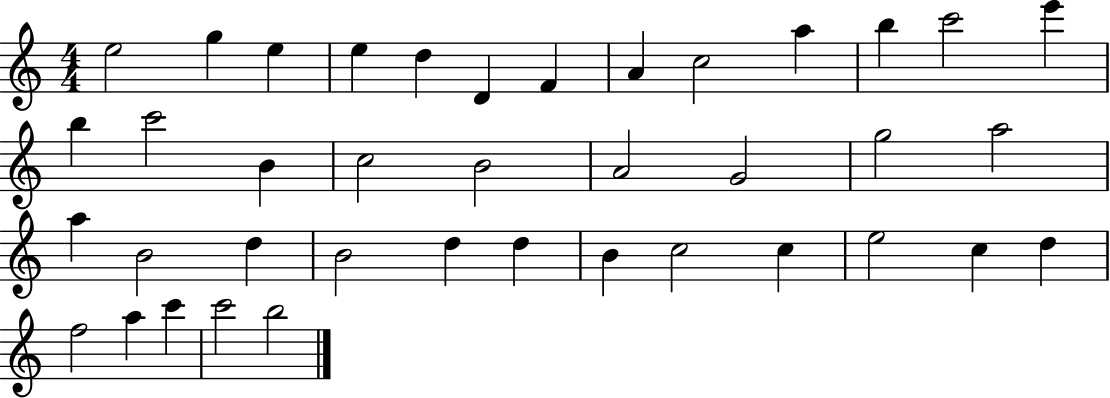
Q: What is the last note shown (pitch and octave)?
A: B5